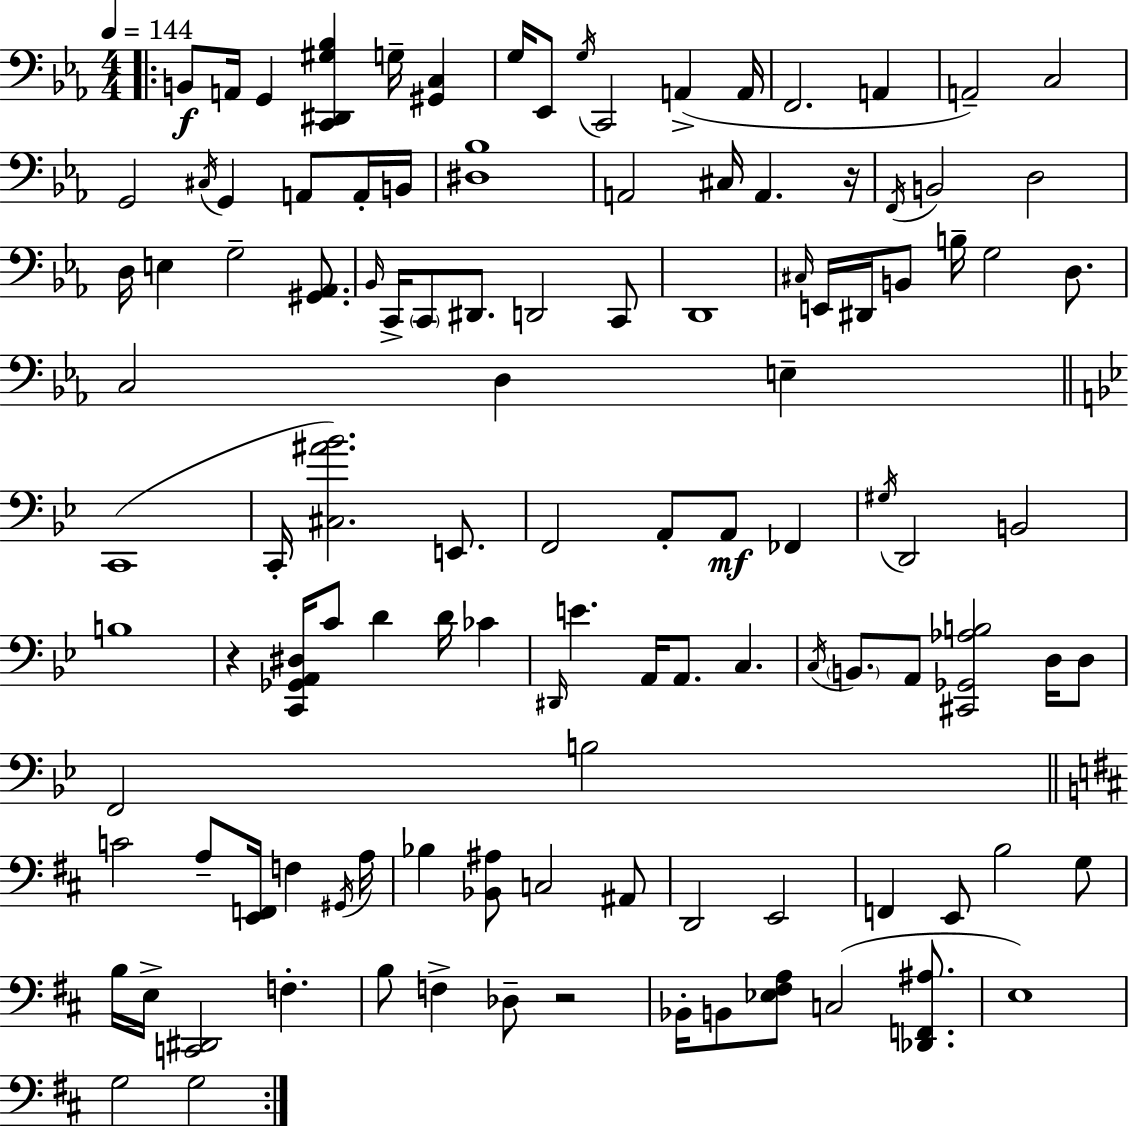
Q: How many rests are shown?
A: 3